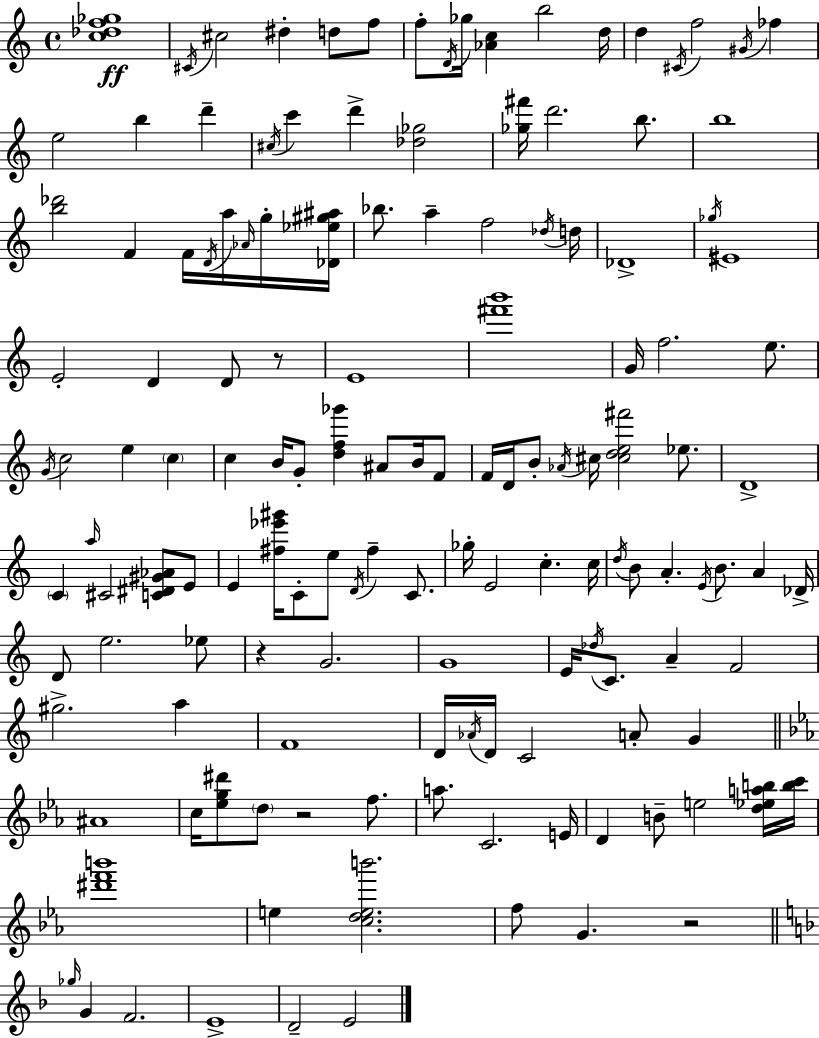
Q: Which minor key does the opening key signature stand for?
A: A minor